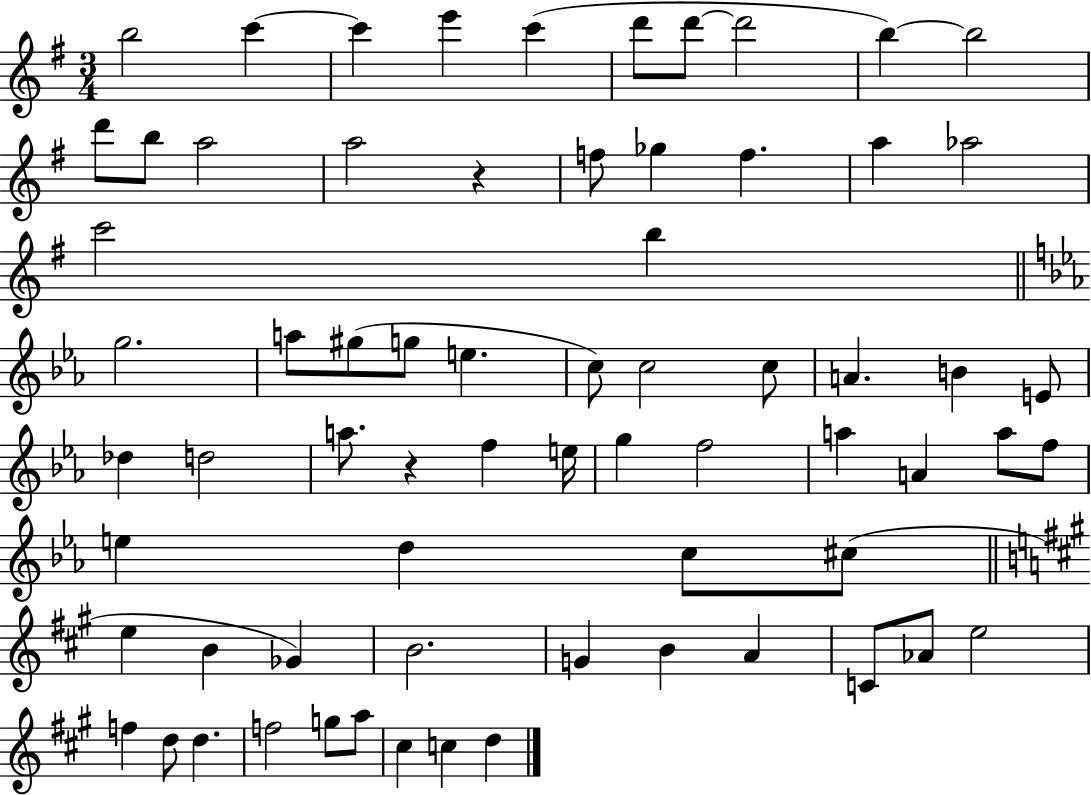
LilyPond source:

{
  \clef treble
  \numericTimeSignature
  \time 3/4
  \key g \major
  b''2 c'''4~ | c'''4 e'''4 c'''4( | d'''8 d'''8~ d'''2 | b''4~) b''2 | \break d'''8 b''8 a''2 | a''2 r4 | f''8 ges''4 f''4. | a''4 aes''2 | \break c'''2 b''4 | \bar "||" \break \key ees \major g''2. | a''8 gis''8( g''8 e''4. | c''8) c''2 c''8 | a'4. b'4 e'8 | \break des''4 d''2 | a''8. r4 f''4 e''16 | g''4 f''2 | a''4 a'4 a''8 f''8 | \break e''4 d''4 c''8 cis''8( | \bar "||" \break \key a \major e''4 b'4 ges'4) | b'2. | g'4 b'4 a'4 | c'8 aes'8 e''2 | \break f''4 d''8 d''4. | f''2 g''8 a''8 | cis''4 c''4 d''4 | \bar "|."
}